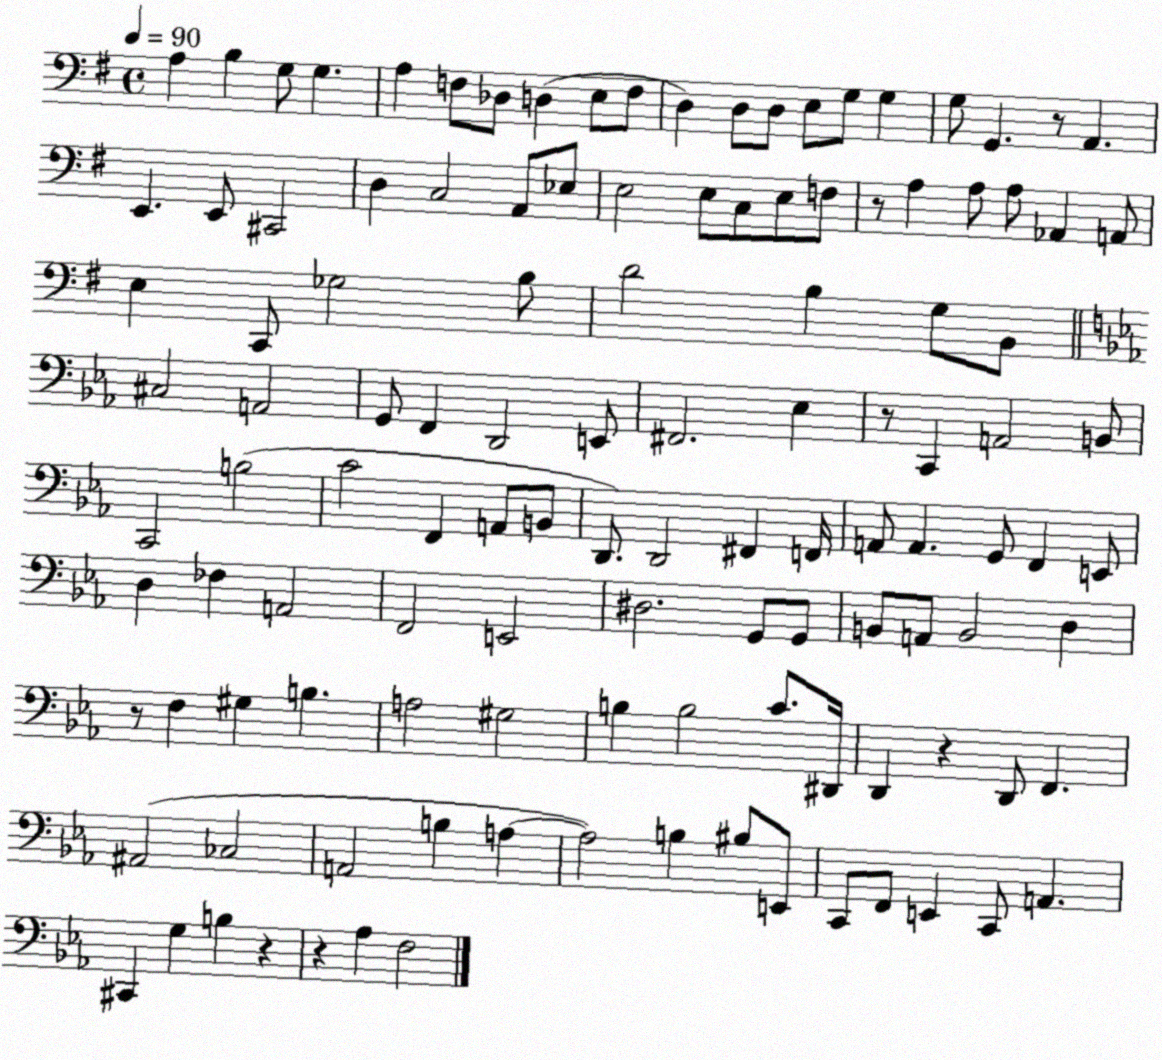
X:1
T:
M:C
L:1/8
Q:1/4=90
K:G clef=bass
A,2 B,2 G, G,3 | A,2 =F, _D, (=D,2 E, =F, | D,2) D, D, E, G, G,2 | G, G,,3 z A,,3 |
E,,3 E,, ^C,,4 | D,2 C,4 A,, _E, | E,4 E, C, E, =F, | z A,2 A, A, _A,,2 =A,, |
E,2 C,, _G,4 B, | D4 B,2 G, B,, ||
K:Cm clef=bass
^C,4 =A,,4 | G,, F,,2 D,,4 =E,, | ^F,,6 E,2 | z C,,2 =A,,4 =B,, |
C,,4 (=B,4 | C4 F,,2 =A,, =B,, | D,,3/2) D,,4 ^F,,2 =F,,/2 | =A,, =A,,3 G,, F,,2 =E,, |
D,2 _F,2 =A,,4 | F,,4 =E,,4 | ^D,6 G,, G,, | =B,, =A,, =B,,4 D,2 |
z F,2 ^G,2 =B,3 | =A,4 ^G,4 | =B,2 =B,4 C3/2 ^D,,/2 | D,,2 z2 D,, F,,3 |
(^A,,4 _C,4 | =A,,4 =B,2 =A,2- | =A,4) =B,2 ^B, =E,, | C,, F,, =E,,2 C,, =A,,3 |
^C,,2 G,2 =B,2 z2 | z2 A,2 F,4 |]